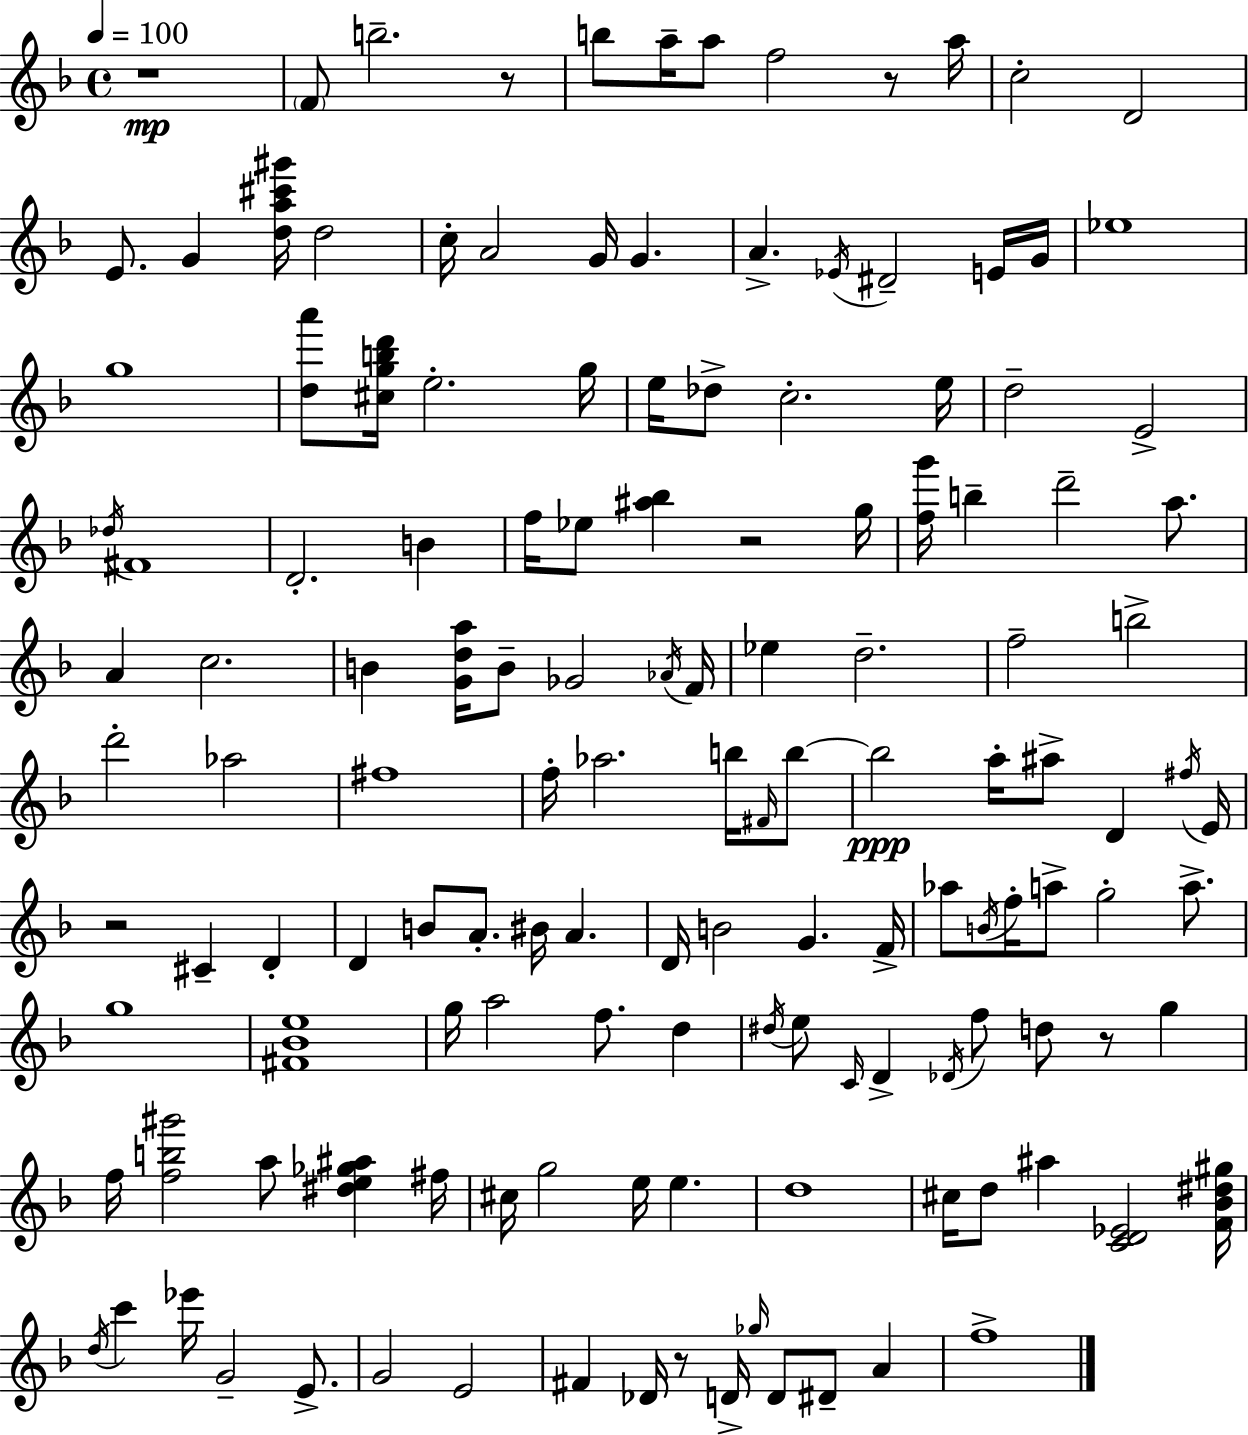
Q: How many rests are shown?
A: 7